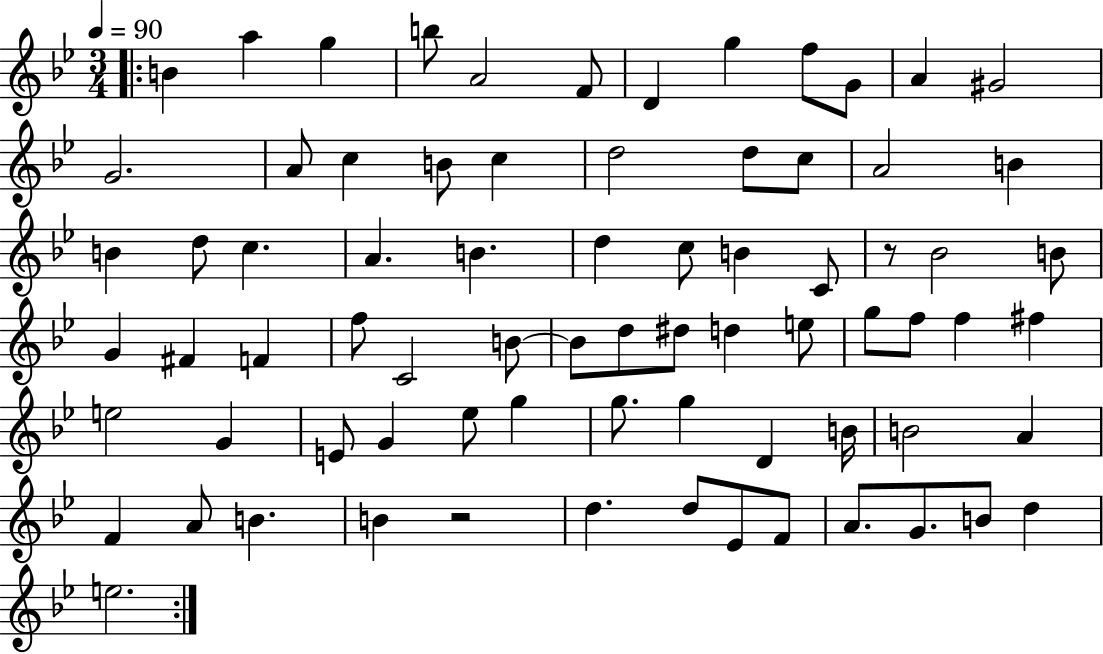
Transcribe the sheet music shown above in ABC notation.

X:1
T:
M:3/4
L:1/8
Q:1/4=90
K:Bb
|: =B2 a2 g2 | =b A4 F | D2 g2 f G | A2 ^G4 |
G6 | A c2 =B c2 | d4 d c | A4 =B2 |
=B2 d c3 | A3 =B3 | d2 c =B2 C | z B4 =B |
G2 ^F2 =F2 | f C4 =B- | =B d ^d =d2 =e | g f f2 ^f2 |
=e4 G2 | =E G2 _e g2 | g3/2 g2 D2 =B/2 | =B4 A2 |
F2 A =B3 | =B2 z4 | d3 d E F | A3/2 G3/2 =B d2 |
=e6 :|